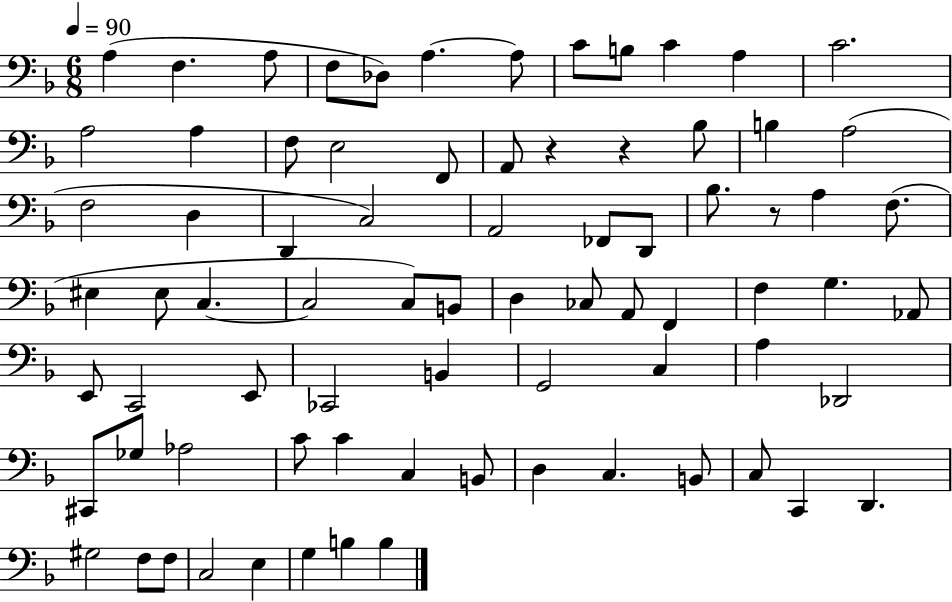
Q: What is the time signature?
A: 6/8